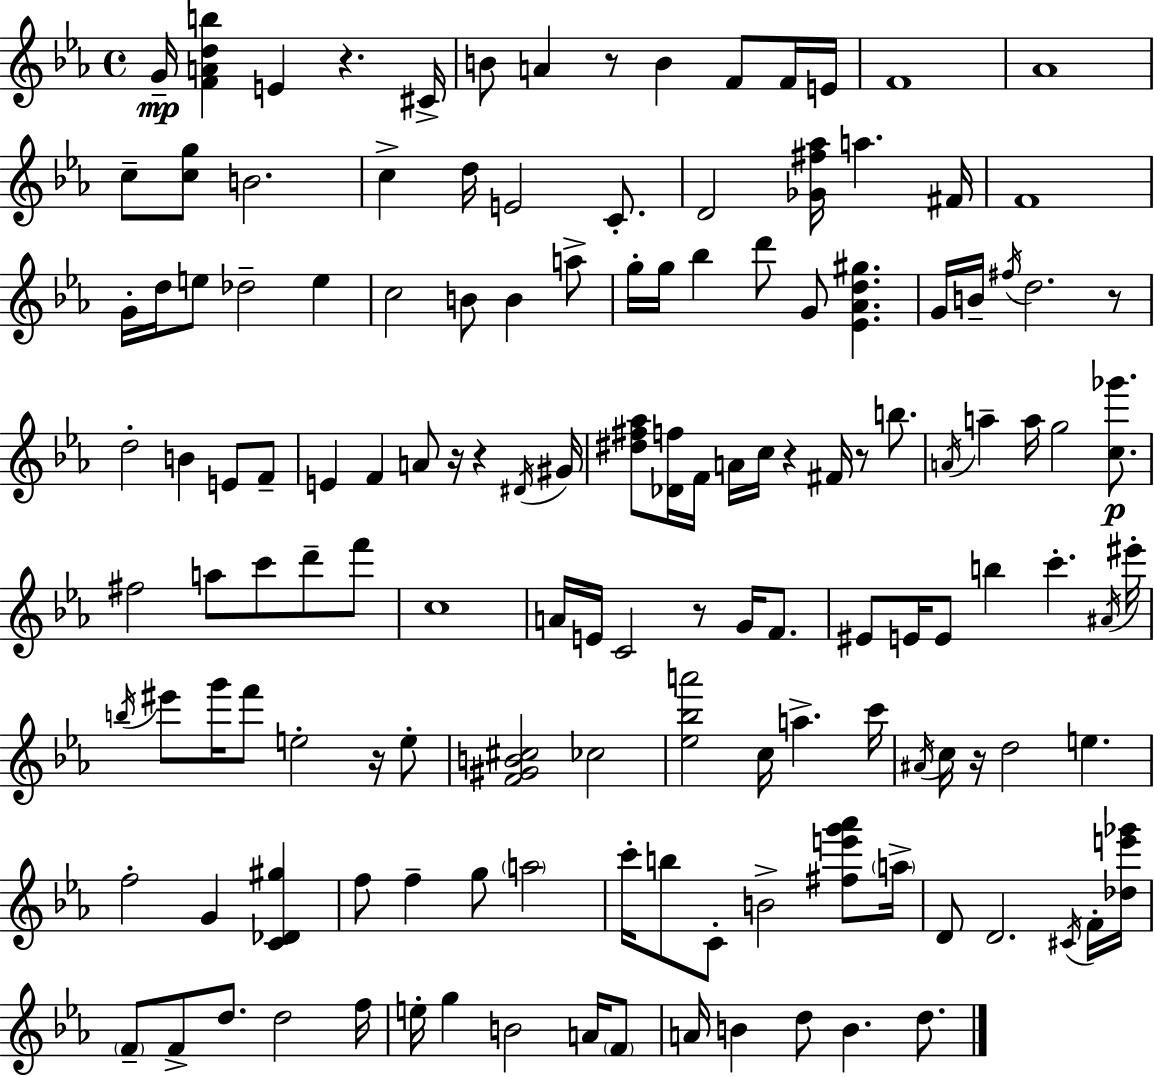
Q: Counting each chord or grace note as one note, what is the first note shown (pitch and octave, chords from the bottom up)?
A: G4